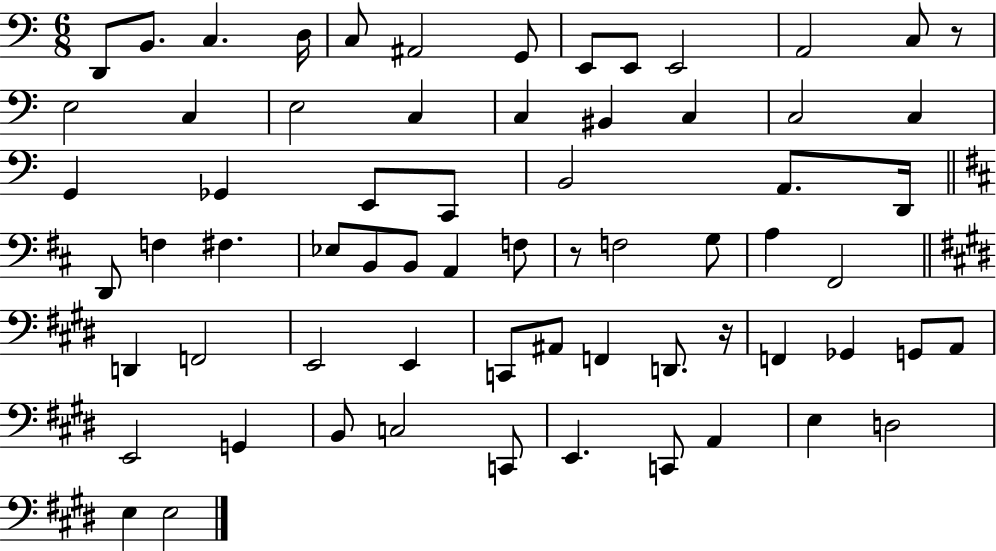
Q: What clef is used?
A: bass